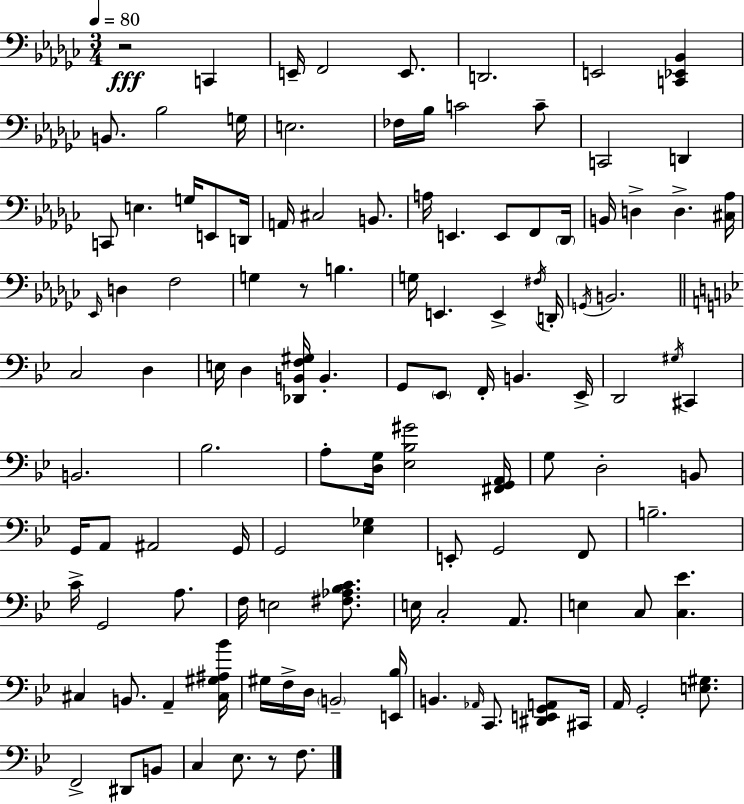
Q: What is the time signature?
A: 3/4